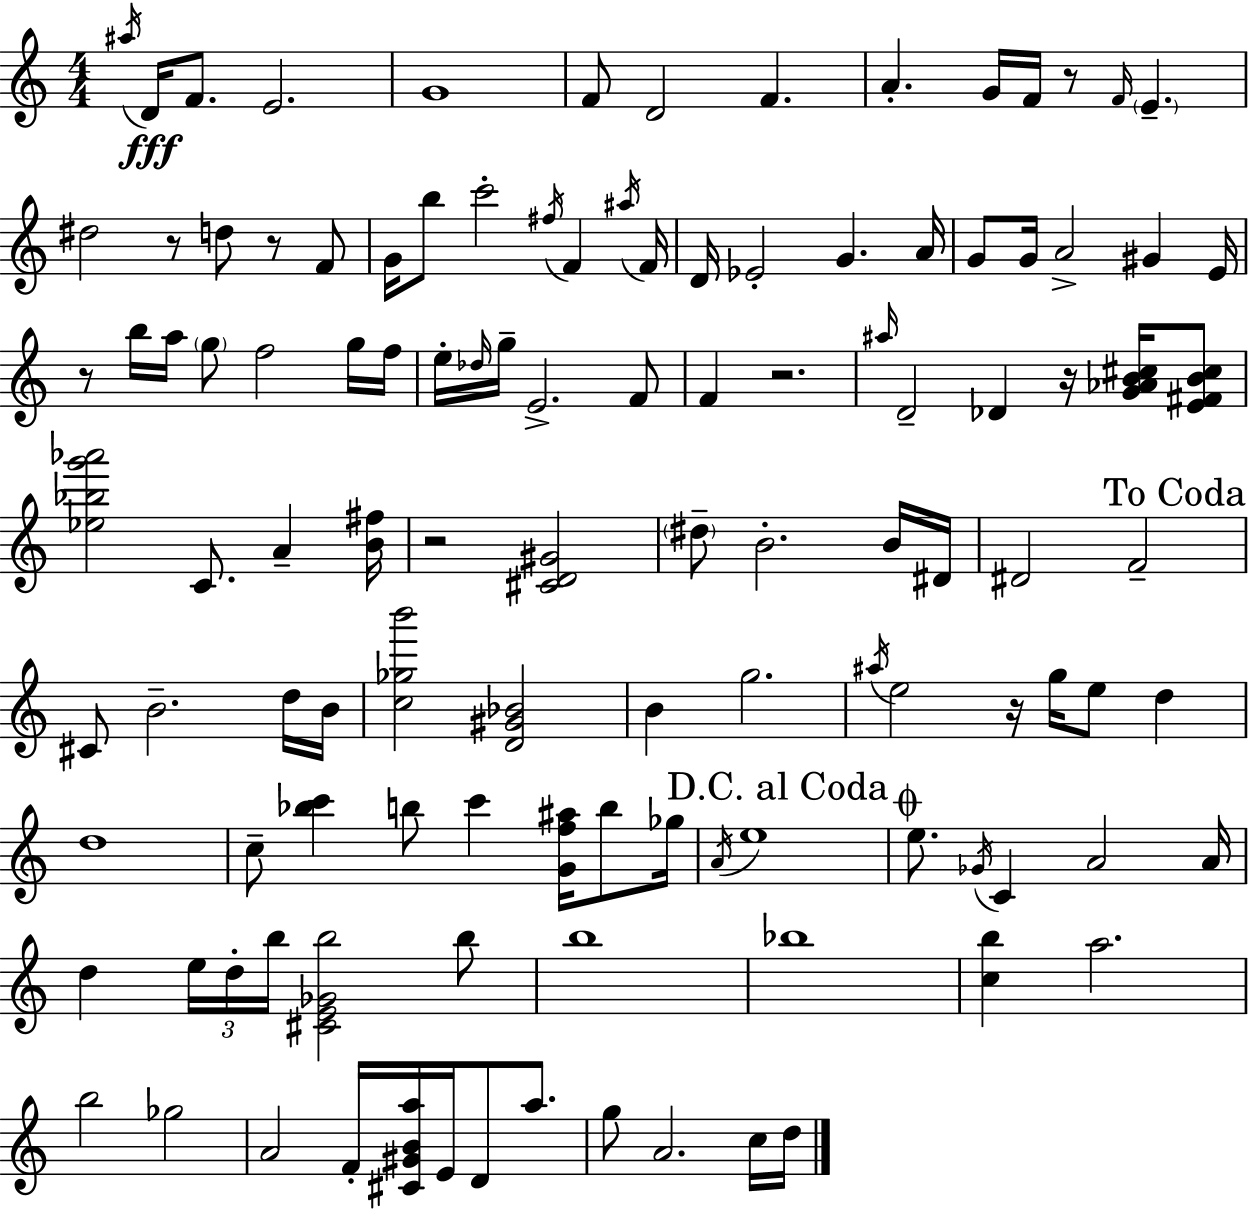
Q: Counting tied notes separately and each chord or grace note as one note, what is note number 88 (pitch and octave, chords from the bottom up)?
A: A4